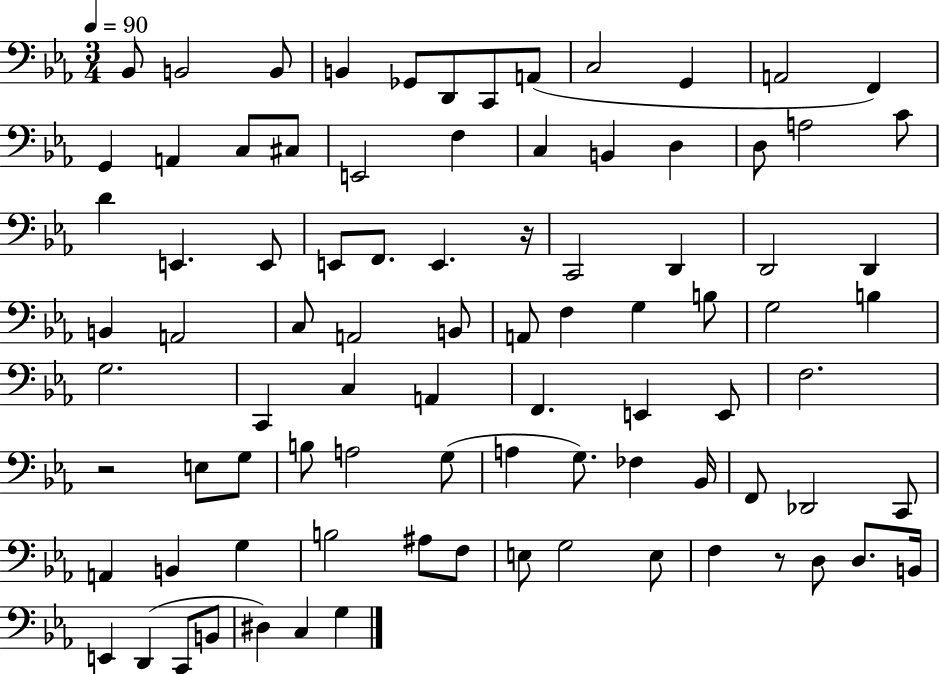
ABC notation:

X:1
T:
M:3/4
L:1/8
Q:1/4=90
K:Eb clef=bass
B,, =B,,4 =B,, | =B,,2 _G,, D,, C,, (=A,, | C,4 G,,2 | =A,,4 F,,2) |
G,,2 =A,,2 C, ^C, | =E,,4 F,2 | C,2 =B,,2 D,2 | D, =A,4 C |
D2 =E,,3 =E,, | =E,, F,,3/2 =E,,3 z/2 | C,,4 D,,2 | D,,4 D,,2 |
=B,,2 =A,,4 | C, =A,,4 =B,, | =A,, F,2 G,2 =B, | G,4 =B,2 |
G,6 | C,,2 C,2 =A,,2 | F,,3 =E,,2 =E,, | F,6 |
z4 =E, G, | =B, =A,4 (G, | =A,2 G,3/2) _F,2 B,,/2 | F,, _D,,4 C,, |
=A,,2 =B,,2 G,2 | =B,4 ^A, F, | =E, G,4 =E, | F,2 z D, D,3/2 =B,,/2 |
=E,,2 (D,,2 C,, =B,, | ^D,2) C,2 G,2 |]